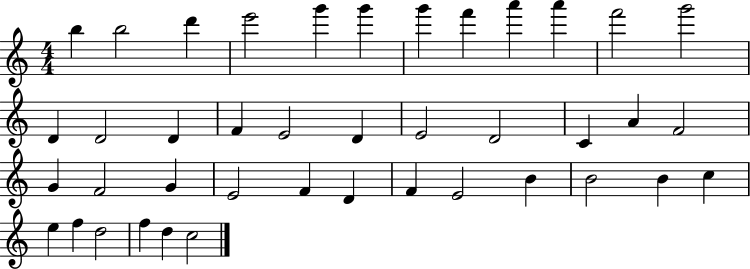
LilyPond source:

{
  \clef treble
  \numericTimeSignature
  \time 4/4
  \key c \major
  b''4 b''2 d'''4 | e'''2 g'''4 g'''4 | g'''4 f'''4 a'''4 a'''4 | f'''2 g'''2 | \break d'4 d'2 d'4 | f'4 e'2 d'4 | e'2 d'2 | c'4 a'4 f'2 | \break g'4 f'2 g'4 | e'2 f'4 d'4 | f'4 e'2 b'4 | b'2 b'4 c''4 | \break e''4 f''4 d''2 | f''4 d''4 c''2 | \bar "|."
}